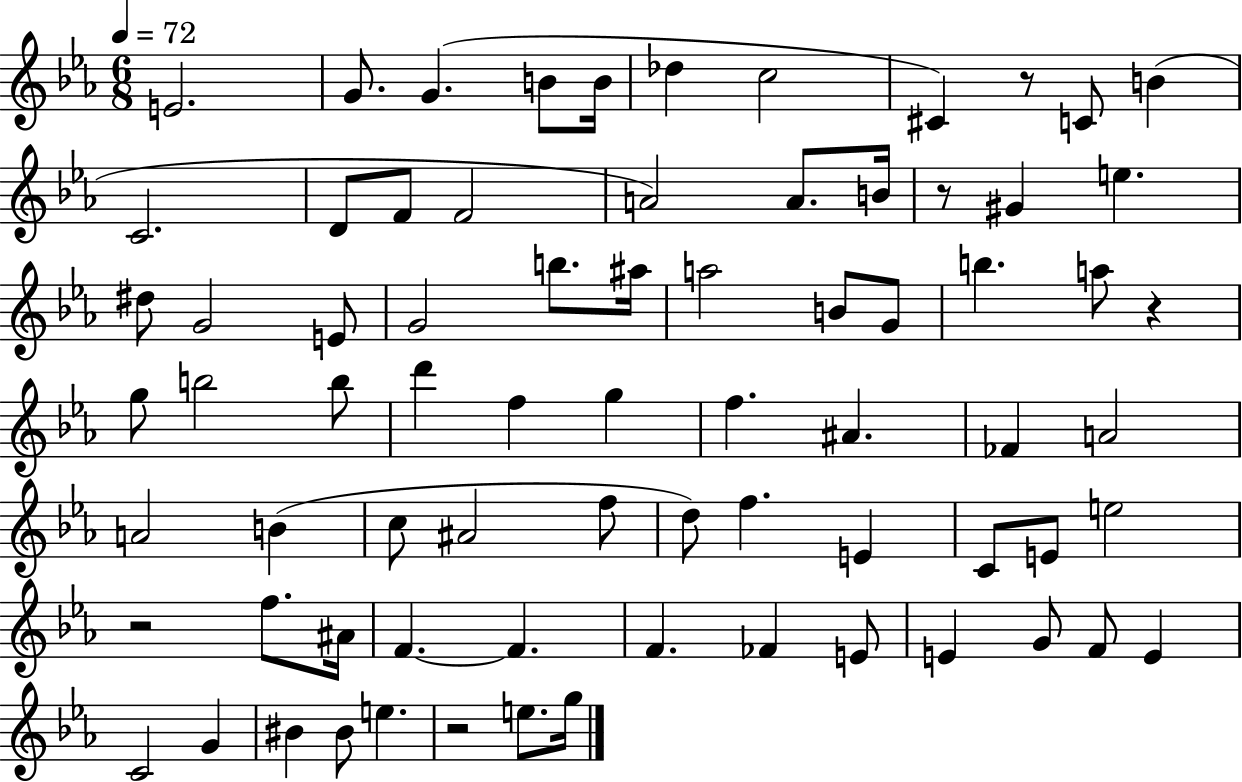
E4/h. G4/e. G4/q. B4/e B4/s Db5/q C5/h C#4/q R/e C4/e B4/q C4/h. D4/e F4/e F4/h A4/h A4/e. B4/s R/e G#4/q E5/q. D#5/e G4/h E4/e G4/h B5/e. A#5/s A5/h B4/e G4/e B5/q. A5/e R/q G5/e B5/h B5/e D6/q F5/q G5/q F5/q. A#4/q. Fb4/q A4/h A4/h B4/q C5/e A#4/h F5/e D5/e F5/q. E4/q C4/e E4/e E5/h R/h F5/e. A#4/s F4/q. F4/q. F4/q. Fb4/q E4/e E4/q G4/e F4/e E4/q C4/h G4/q B#4/q B#4/e E5/q. R/h E5/e. G5/s